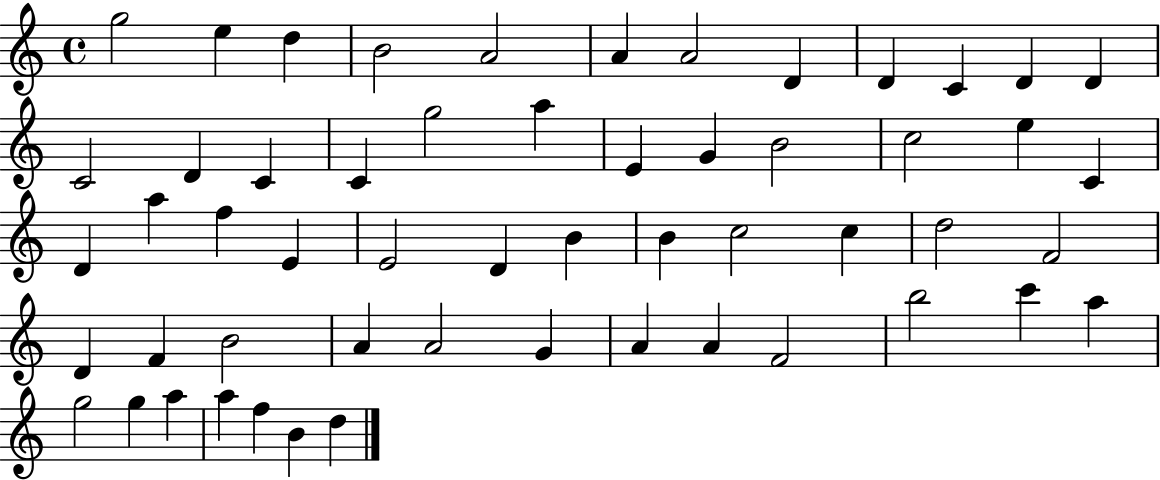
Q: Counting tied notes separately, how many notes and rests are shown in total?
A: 55